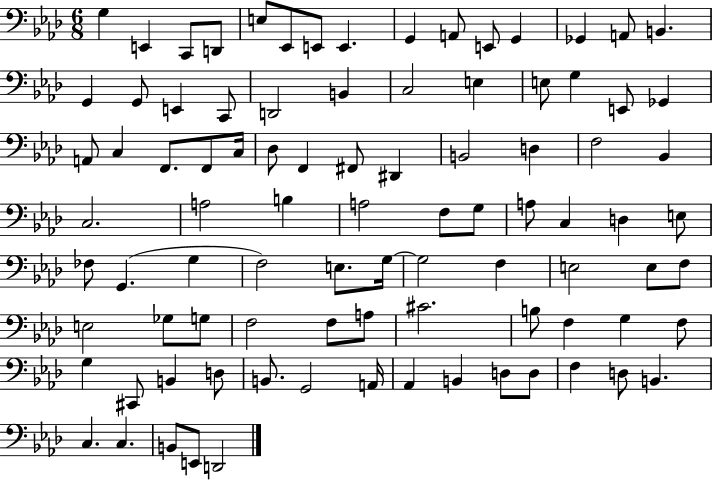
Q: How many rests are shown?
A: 0